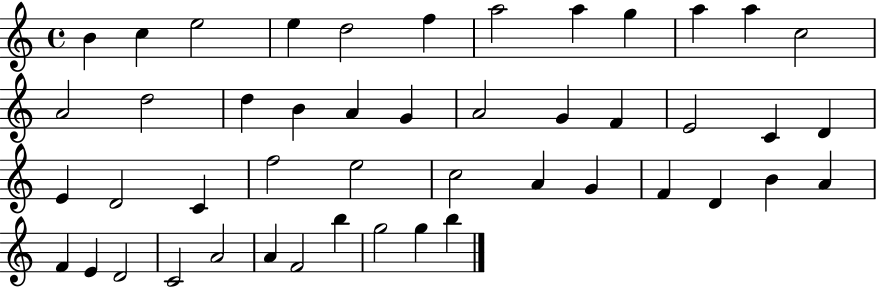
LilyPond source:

{
  \clef treble
  \time 4/4
  \defaultTimeSignature
  \key c \major
  b'4 c''4 e''2 | e''4 d''2 f''4 | a''2 a''4 g''4 | a''4 a''4 c''2 | \break a'2 d''2 | d''4 b'4 a'4 g'4 | a'2 g'4 f'4 | e'2 c'4 d'4 | \break e'4 d'2 c'4 | f''2 e''2 | c''2 a'4 g'4 | f'4 d'4 b'4 a'4 | \break f'4 e'4 d'2 | c'2 a'2 | a'4 f'2 b''4 | g''2 g''4 b''4 | \break \bar "|."
}